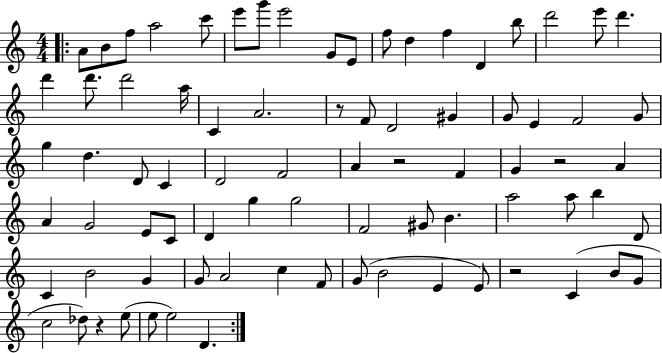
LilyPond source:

{
  \clef treble
  \numericTimeSignature
  \time 4/4
  \key c \major
  \repeat volta 2 { \bar ".|:" a'8 b'8 f''8 a''2 c'''8 | e'''8 g'''8 e'''2 g'8 e'8 | f''8 d''4 f''4 d'4 b''8 | d'''2 e'''8 d'''4. | \break d'''4 d'''8. d'''2 a''16 | c'4 a'2. | r8 f'8 d'2 gis'4 | g'8 e'4 f'2 g'8 | \break g''4 d''4. d'8 c'4 | d'2 f'2 | a'4 r2 f'4 | g'4 r2 a'4 | \break a'4 g'2 e'8 c'8 | d'4 g''4 g''2 | f'2 gis'8 b'4. | a''2 a''8 b''4 d'8 | \break c'4 b'2 g'4 | g'8 a'2 c''4 f'8 | g'8( b'2 e'4 e'8) | r2 c'4( b'8 g'8 | \break c''2 des''8) r4 e''8( | e''8 e''2) d'4. | }
}